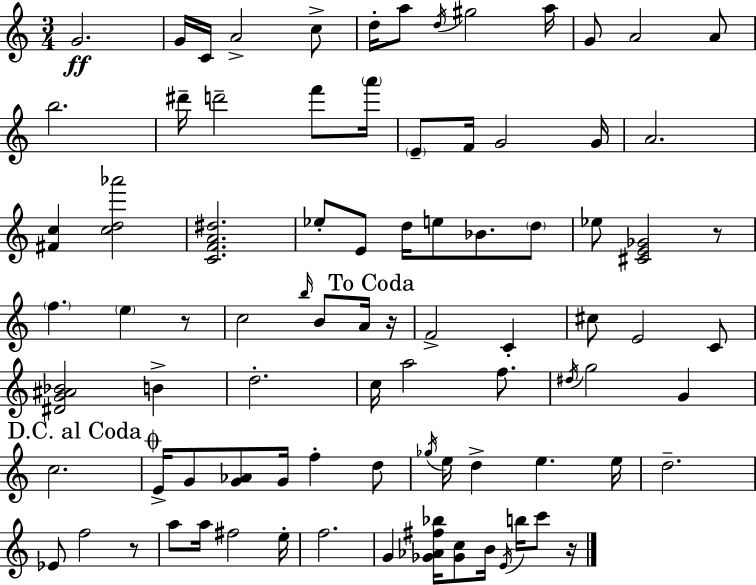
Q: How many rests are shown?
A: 5